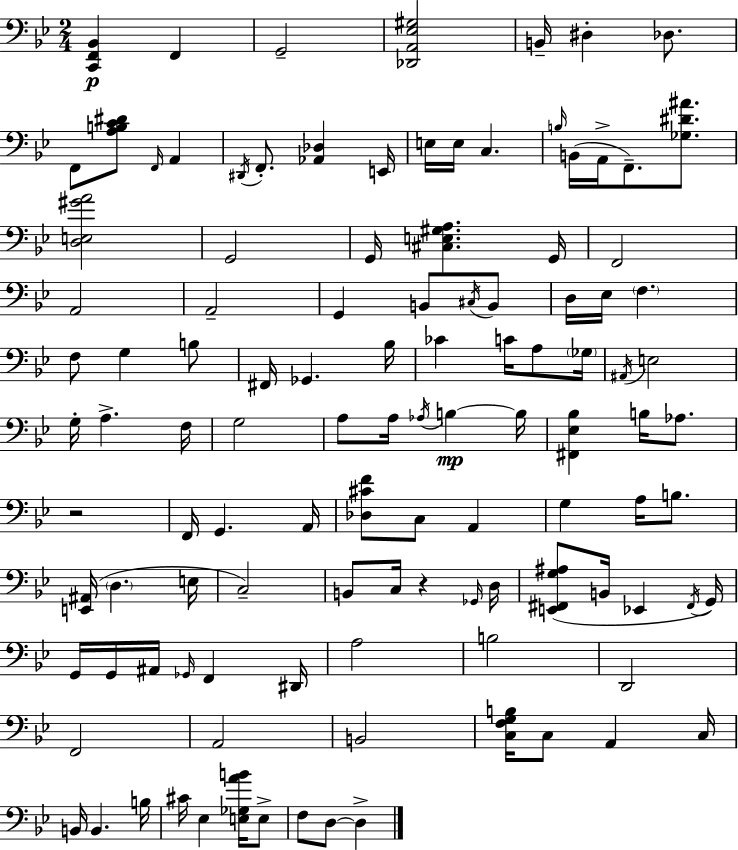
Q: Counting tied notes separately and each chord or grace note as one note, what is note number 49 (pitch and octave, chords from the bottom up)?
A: A#2